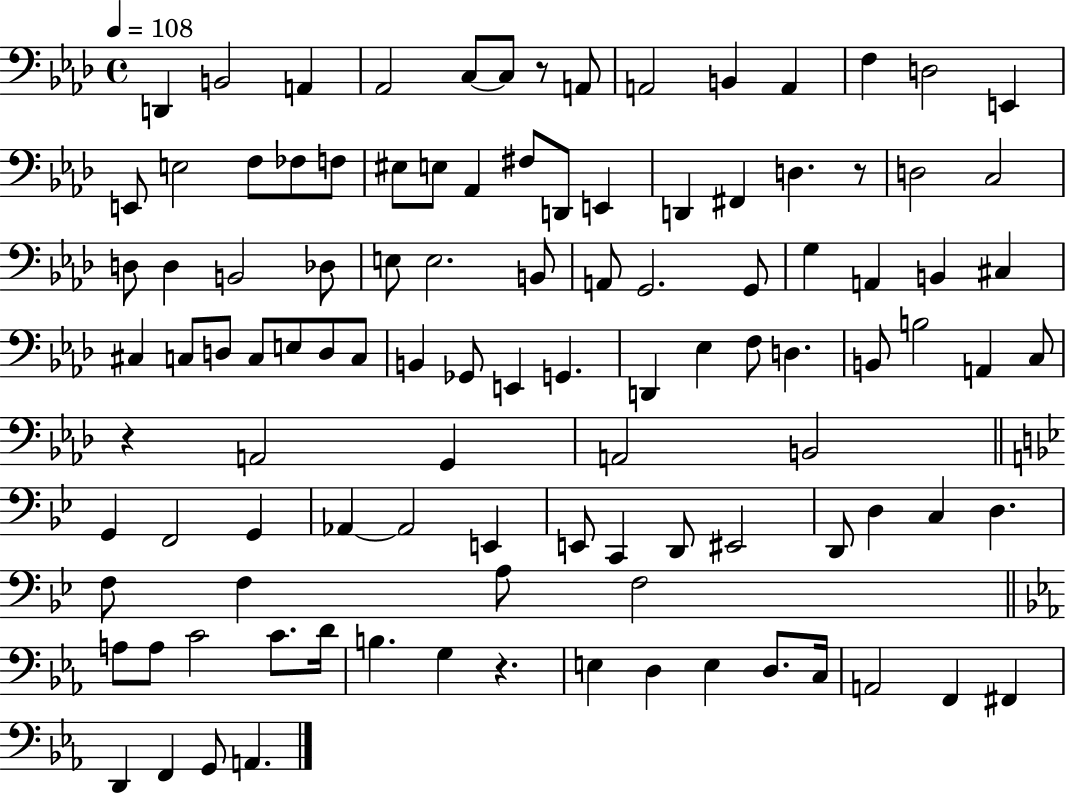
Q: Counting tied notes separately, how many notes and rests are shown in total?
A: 107